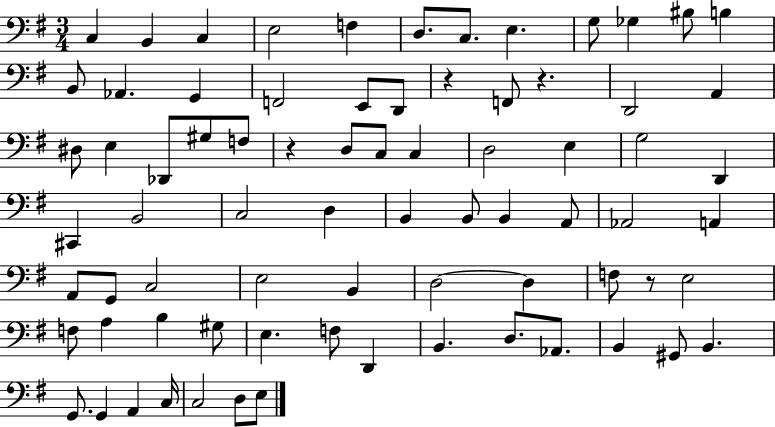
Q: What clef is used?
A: bass